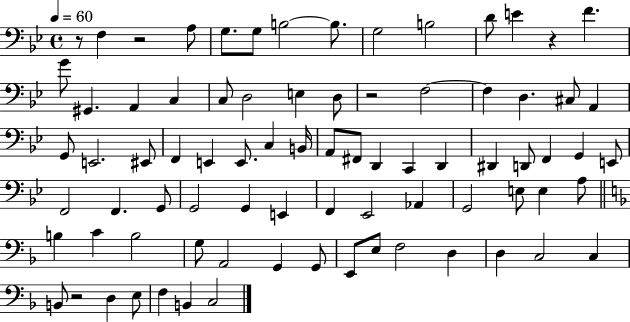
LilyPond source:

{
  \clef bass
  \time 4/4
  \defaultTimeSignature
  \key bes \major
  \tempo 4 = 60
  r8 f4 r2 a8 | g8. g8 b2~ b8. | g2 b2 | d'8 e'4 r4 f'4. | \break g'8 gis,4. a,4 c4 | c8 d2 e4 d8 | r2 f2~ | f4 d4. cis8 a,4 | \break g,8 e,2. eis,8 | f,4 e,4 e,8. c4 b,16 | a,8 fis,8 d,4 c,4 d,4 | dis,4 d,8 f,4 g,4 e,8 | \break f,2 f,4. g,8 | g,2 g,4 e,4 | f,4 ees,2 aes,4 | g,2 e8 e4 a8 | \break \bar "||" \break \key f \major b4 c'4 b2 | g8 a,2 g,4 g,8 | e,8 e8 f2 d4 | d4 c2 c4 | \break b,8 r2 d4 e8 | f4 b,4 c2 | \bar "|."
}